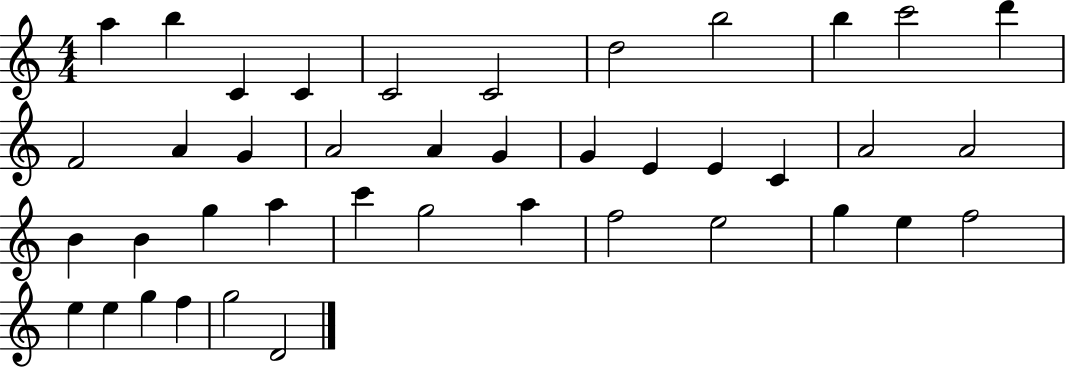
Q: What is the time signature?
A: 4/4